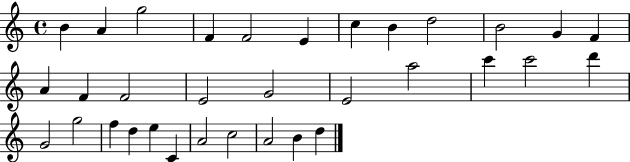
X:1
T:
M:C
L:1/8
K:C
B2 A2 g4 | F2 F4 E2 | c2 B2 d4 | B4 G2 F2 |
A2 F2 F4 | E4 G4 | E4 a4 | c'2 c'4 d'2 |
G4 g4 | f2 d2 e2 C2 | A4 c4 | A4 B2 d2 |]